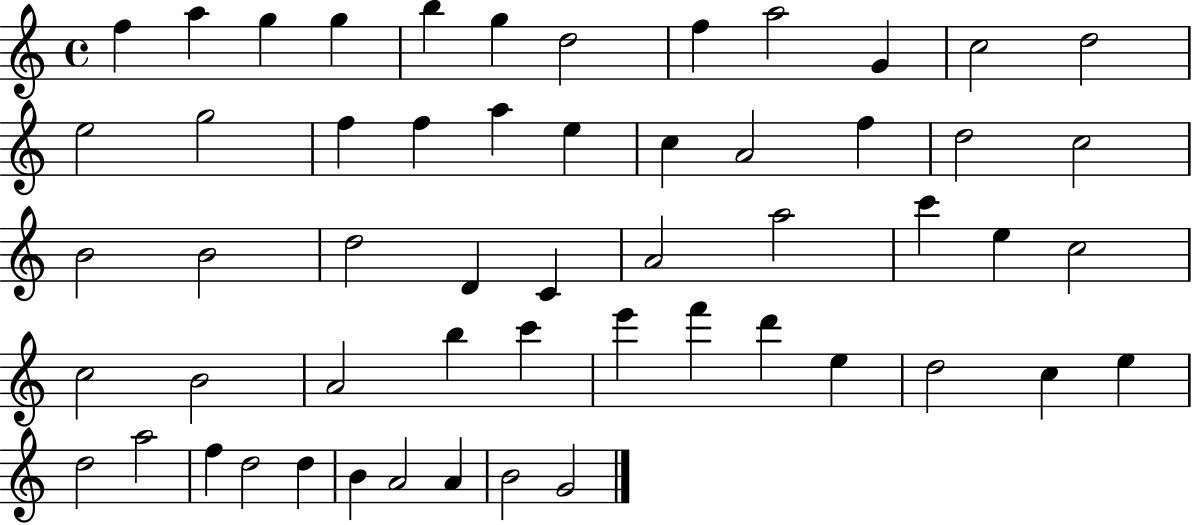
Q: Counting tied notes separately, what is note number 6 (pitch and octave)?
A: G5